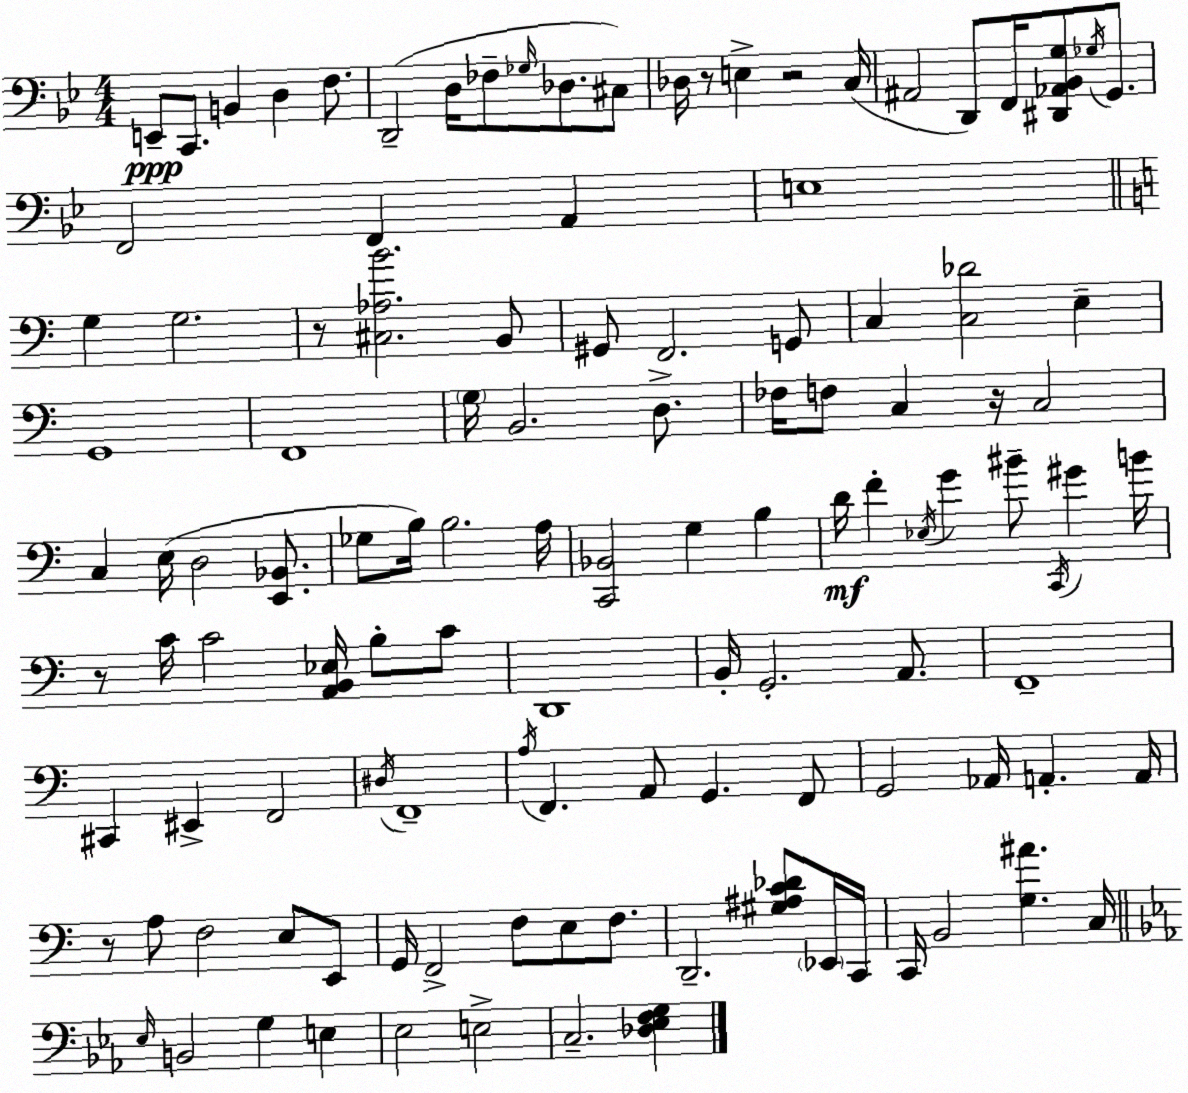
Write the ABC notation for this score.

X:1
T:
M:4/4
L:1/8
K:Bb clef=bass
!ppp!!tenuto!=E,, C,,3/2 =B,,2 D,2 F,3/2 | (!tenuto!D,,4 D,/2 !tenuto!_F, {_G,/2} _D,3/2 ^C,) | _D,/2 z !accent!=E,2 z4 (C,/2 | ^A,,4 D,,) F,,/2 [^D,,_A,,B,,G,] {/_G,/2} =G,,3/2 |
F,,4 F,,2 A,,2 | =E,8 ||
K:C clef=bass
G,2 G,6 | z [^C,_A,B]6 B,, | ^G,, F,,6 =G,, | C,2 [C,_D]4 !tenuto!E,2 |
G,,8 | F,,8 | G,/2 B,,6 !accent!D,3/2 | _F,/2 =F, C,2 z/2 C,4 |
C,2 (E,/2 D,4 [E,,_B,,]3/2 | _G, B,/2) B,6 A,/2 | [C,,_B,,]4 G,2 =B,2 | !mf!D/2 .F2 {/_E,/2} G2 !tenuto!^B {/C,,/2} ^G2 =B/2 |
z C/2 C4 [A,,B,,_E,]/2 .B, C | D,,8 | .B,,/2 .G,,6 A,,3/2 | !tenuto!F,,8 |
^C,,2 !accent!^E,,2 F,,4 | {/^D,/2} !tenuto!F,,8 | {/A,/2} F,,3 A,, G,,3 F,, | G,,4 _A,,/2 .=A,,3 =A,,/2 |
z A, F,4 E, E,, | G,,/2 !accent!F,,4 F, E, F,3/2 | !tenuto!D,,6 [^G,^A,C_D] _E,,/2 C,,/2 | C,,/2 B,,4 [G,^A]3 C,/2 ||
K:Eb clef=bass
{E,/2} =B,,4 G,2 =E,2 | E,4 !accent!=E,4 | !tenuto!C,6 [_D,E,F,G,]2 |]